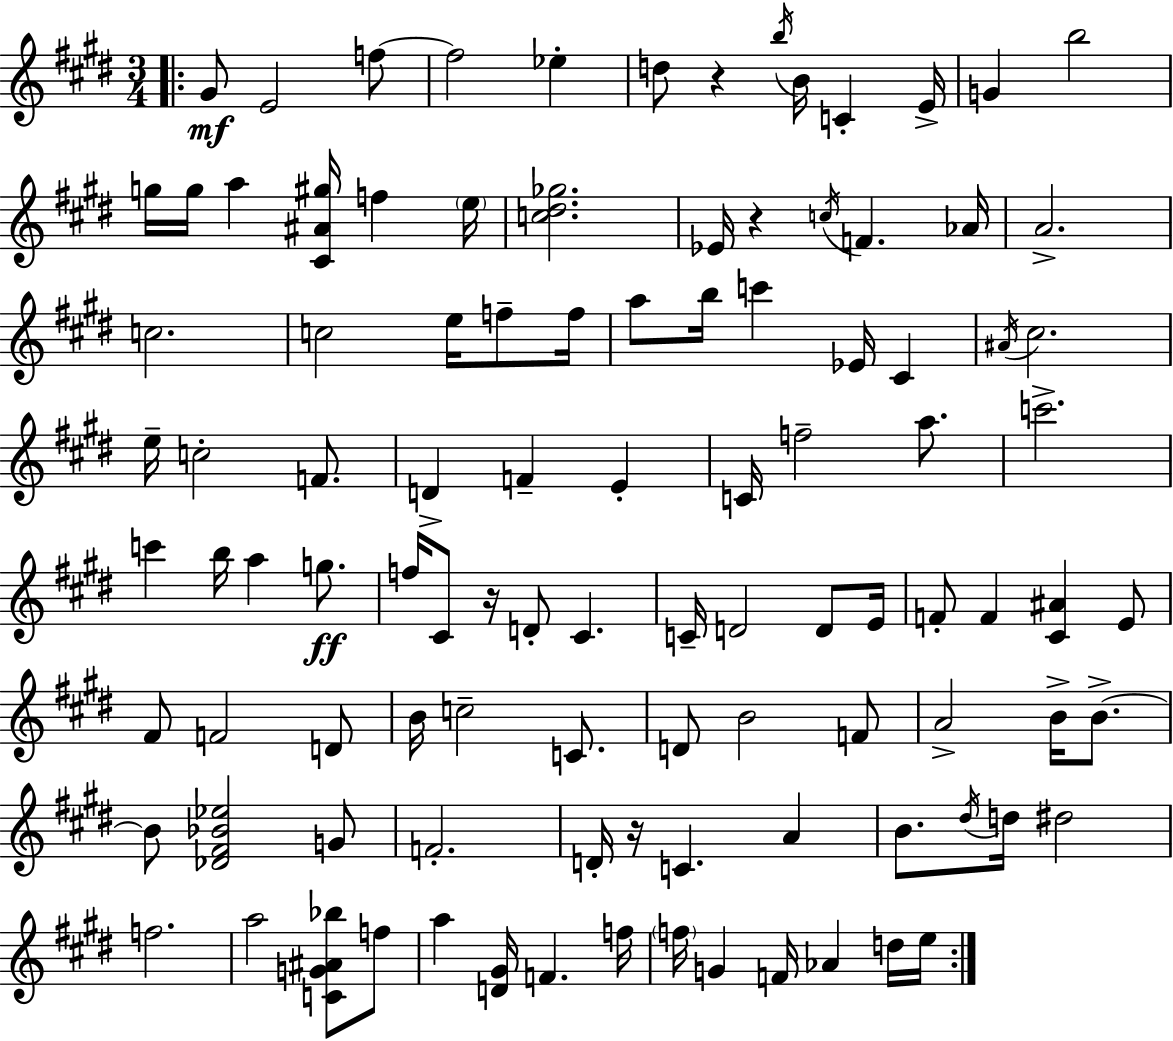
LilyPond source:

{
  \clef treble
  \numericTimeSignature
  \time 3/4
  \key e \major
  \repeat volta 2 { \bar ".|:" gis'8\mf e'2 f''8~ | f''2 ees''4-. | d''8 r4 \acciaccatura { b''16 } b'16 c'4-. e'16-> | g'4 b''2 | \break g''16 g''16 a''4 <cis' ais' gis''>16 f''4 \parenthesize e''16 | <c'' dis'' ges''>2. | ees'16 r4 \acciaccatura { c''16 } f'4. aes'16 | a'2.-> | \break c''2. | c''2 e''16 f''8-- f''16 | a''8 b''16 c'''4 ees'16 cis'4 | \acciaccatura { ais'16 } cis''2. | \break e''16-- c''2-. f'8. | d'4-> f'4-- e'4-. | c'16 f''2-- a''8. | c'''2.-> | \break c'''4 b''16 a''4 g''8.\ff | f''16 cis'8 r16 d'8-. cis'4. | c'16-- d'2 d'8 e'16 | f'8-. f'4 <cis' ais'>4 e'8 | \break fis'8 f'2 d'8 | b'16 c''2-- c'8. | d'8 b'2 f'8 | a'2-> b'16-> b'8.->~ | \break b'8 <des' fis' bes' ees''>2 g'8 | f'2.-. | d'16-. r16 c'4. a'4 | b'8. \acciaccatura { dis''16 } d''16 dis''2 | \break f''2. | a''2 <c' g' ais' bes''>8 f''8 | a''4 <d' gis'>16 f'4. f''16 | \parenthesize f''16 g'4 f'16 aes'4 d''16 e''16 | \break }
}